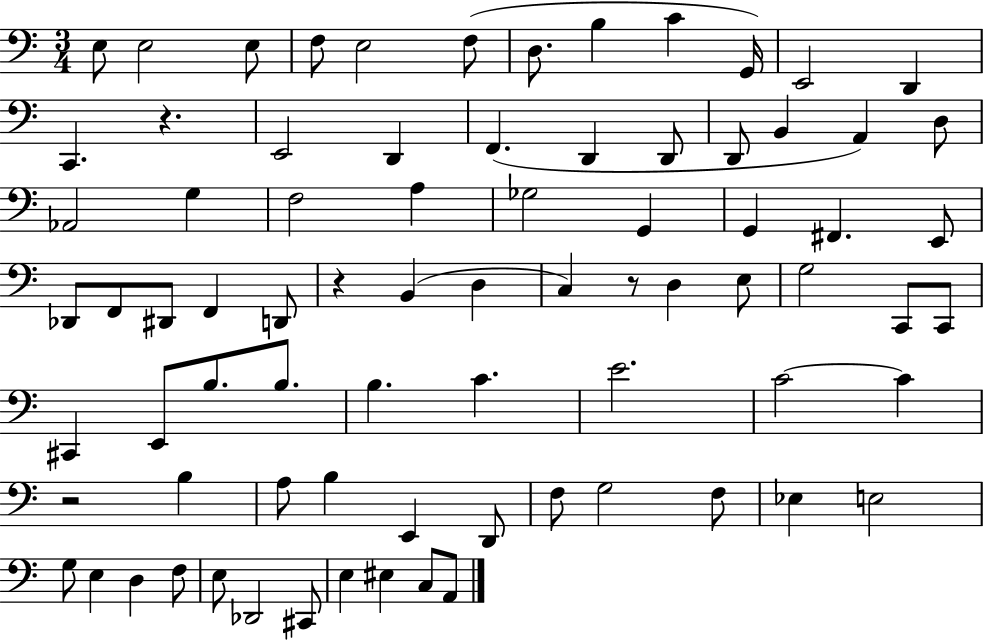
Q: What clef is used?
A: bass